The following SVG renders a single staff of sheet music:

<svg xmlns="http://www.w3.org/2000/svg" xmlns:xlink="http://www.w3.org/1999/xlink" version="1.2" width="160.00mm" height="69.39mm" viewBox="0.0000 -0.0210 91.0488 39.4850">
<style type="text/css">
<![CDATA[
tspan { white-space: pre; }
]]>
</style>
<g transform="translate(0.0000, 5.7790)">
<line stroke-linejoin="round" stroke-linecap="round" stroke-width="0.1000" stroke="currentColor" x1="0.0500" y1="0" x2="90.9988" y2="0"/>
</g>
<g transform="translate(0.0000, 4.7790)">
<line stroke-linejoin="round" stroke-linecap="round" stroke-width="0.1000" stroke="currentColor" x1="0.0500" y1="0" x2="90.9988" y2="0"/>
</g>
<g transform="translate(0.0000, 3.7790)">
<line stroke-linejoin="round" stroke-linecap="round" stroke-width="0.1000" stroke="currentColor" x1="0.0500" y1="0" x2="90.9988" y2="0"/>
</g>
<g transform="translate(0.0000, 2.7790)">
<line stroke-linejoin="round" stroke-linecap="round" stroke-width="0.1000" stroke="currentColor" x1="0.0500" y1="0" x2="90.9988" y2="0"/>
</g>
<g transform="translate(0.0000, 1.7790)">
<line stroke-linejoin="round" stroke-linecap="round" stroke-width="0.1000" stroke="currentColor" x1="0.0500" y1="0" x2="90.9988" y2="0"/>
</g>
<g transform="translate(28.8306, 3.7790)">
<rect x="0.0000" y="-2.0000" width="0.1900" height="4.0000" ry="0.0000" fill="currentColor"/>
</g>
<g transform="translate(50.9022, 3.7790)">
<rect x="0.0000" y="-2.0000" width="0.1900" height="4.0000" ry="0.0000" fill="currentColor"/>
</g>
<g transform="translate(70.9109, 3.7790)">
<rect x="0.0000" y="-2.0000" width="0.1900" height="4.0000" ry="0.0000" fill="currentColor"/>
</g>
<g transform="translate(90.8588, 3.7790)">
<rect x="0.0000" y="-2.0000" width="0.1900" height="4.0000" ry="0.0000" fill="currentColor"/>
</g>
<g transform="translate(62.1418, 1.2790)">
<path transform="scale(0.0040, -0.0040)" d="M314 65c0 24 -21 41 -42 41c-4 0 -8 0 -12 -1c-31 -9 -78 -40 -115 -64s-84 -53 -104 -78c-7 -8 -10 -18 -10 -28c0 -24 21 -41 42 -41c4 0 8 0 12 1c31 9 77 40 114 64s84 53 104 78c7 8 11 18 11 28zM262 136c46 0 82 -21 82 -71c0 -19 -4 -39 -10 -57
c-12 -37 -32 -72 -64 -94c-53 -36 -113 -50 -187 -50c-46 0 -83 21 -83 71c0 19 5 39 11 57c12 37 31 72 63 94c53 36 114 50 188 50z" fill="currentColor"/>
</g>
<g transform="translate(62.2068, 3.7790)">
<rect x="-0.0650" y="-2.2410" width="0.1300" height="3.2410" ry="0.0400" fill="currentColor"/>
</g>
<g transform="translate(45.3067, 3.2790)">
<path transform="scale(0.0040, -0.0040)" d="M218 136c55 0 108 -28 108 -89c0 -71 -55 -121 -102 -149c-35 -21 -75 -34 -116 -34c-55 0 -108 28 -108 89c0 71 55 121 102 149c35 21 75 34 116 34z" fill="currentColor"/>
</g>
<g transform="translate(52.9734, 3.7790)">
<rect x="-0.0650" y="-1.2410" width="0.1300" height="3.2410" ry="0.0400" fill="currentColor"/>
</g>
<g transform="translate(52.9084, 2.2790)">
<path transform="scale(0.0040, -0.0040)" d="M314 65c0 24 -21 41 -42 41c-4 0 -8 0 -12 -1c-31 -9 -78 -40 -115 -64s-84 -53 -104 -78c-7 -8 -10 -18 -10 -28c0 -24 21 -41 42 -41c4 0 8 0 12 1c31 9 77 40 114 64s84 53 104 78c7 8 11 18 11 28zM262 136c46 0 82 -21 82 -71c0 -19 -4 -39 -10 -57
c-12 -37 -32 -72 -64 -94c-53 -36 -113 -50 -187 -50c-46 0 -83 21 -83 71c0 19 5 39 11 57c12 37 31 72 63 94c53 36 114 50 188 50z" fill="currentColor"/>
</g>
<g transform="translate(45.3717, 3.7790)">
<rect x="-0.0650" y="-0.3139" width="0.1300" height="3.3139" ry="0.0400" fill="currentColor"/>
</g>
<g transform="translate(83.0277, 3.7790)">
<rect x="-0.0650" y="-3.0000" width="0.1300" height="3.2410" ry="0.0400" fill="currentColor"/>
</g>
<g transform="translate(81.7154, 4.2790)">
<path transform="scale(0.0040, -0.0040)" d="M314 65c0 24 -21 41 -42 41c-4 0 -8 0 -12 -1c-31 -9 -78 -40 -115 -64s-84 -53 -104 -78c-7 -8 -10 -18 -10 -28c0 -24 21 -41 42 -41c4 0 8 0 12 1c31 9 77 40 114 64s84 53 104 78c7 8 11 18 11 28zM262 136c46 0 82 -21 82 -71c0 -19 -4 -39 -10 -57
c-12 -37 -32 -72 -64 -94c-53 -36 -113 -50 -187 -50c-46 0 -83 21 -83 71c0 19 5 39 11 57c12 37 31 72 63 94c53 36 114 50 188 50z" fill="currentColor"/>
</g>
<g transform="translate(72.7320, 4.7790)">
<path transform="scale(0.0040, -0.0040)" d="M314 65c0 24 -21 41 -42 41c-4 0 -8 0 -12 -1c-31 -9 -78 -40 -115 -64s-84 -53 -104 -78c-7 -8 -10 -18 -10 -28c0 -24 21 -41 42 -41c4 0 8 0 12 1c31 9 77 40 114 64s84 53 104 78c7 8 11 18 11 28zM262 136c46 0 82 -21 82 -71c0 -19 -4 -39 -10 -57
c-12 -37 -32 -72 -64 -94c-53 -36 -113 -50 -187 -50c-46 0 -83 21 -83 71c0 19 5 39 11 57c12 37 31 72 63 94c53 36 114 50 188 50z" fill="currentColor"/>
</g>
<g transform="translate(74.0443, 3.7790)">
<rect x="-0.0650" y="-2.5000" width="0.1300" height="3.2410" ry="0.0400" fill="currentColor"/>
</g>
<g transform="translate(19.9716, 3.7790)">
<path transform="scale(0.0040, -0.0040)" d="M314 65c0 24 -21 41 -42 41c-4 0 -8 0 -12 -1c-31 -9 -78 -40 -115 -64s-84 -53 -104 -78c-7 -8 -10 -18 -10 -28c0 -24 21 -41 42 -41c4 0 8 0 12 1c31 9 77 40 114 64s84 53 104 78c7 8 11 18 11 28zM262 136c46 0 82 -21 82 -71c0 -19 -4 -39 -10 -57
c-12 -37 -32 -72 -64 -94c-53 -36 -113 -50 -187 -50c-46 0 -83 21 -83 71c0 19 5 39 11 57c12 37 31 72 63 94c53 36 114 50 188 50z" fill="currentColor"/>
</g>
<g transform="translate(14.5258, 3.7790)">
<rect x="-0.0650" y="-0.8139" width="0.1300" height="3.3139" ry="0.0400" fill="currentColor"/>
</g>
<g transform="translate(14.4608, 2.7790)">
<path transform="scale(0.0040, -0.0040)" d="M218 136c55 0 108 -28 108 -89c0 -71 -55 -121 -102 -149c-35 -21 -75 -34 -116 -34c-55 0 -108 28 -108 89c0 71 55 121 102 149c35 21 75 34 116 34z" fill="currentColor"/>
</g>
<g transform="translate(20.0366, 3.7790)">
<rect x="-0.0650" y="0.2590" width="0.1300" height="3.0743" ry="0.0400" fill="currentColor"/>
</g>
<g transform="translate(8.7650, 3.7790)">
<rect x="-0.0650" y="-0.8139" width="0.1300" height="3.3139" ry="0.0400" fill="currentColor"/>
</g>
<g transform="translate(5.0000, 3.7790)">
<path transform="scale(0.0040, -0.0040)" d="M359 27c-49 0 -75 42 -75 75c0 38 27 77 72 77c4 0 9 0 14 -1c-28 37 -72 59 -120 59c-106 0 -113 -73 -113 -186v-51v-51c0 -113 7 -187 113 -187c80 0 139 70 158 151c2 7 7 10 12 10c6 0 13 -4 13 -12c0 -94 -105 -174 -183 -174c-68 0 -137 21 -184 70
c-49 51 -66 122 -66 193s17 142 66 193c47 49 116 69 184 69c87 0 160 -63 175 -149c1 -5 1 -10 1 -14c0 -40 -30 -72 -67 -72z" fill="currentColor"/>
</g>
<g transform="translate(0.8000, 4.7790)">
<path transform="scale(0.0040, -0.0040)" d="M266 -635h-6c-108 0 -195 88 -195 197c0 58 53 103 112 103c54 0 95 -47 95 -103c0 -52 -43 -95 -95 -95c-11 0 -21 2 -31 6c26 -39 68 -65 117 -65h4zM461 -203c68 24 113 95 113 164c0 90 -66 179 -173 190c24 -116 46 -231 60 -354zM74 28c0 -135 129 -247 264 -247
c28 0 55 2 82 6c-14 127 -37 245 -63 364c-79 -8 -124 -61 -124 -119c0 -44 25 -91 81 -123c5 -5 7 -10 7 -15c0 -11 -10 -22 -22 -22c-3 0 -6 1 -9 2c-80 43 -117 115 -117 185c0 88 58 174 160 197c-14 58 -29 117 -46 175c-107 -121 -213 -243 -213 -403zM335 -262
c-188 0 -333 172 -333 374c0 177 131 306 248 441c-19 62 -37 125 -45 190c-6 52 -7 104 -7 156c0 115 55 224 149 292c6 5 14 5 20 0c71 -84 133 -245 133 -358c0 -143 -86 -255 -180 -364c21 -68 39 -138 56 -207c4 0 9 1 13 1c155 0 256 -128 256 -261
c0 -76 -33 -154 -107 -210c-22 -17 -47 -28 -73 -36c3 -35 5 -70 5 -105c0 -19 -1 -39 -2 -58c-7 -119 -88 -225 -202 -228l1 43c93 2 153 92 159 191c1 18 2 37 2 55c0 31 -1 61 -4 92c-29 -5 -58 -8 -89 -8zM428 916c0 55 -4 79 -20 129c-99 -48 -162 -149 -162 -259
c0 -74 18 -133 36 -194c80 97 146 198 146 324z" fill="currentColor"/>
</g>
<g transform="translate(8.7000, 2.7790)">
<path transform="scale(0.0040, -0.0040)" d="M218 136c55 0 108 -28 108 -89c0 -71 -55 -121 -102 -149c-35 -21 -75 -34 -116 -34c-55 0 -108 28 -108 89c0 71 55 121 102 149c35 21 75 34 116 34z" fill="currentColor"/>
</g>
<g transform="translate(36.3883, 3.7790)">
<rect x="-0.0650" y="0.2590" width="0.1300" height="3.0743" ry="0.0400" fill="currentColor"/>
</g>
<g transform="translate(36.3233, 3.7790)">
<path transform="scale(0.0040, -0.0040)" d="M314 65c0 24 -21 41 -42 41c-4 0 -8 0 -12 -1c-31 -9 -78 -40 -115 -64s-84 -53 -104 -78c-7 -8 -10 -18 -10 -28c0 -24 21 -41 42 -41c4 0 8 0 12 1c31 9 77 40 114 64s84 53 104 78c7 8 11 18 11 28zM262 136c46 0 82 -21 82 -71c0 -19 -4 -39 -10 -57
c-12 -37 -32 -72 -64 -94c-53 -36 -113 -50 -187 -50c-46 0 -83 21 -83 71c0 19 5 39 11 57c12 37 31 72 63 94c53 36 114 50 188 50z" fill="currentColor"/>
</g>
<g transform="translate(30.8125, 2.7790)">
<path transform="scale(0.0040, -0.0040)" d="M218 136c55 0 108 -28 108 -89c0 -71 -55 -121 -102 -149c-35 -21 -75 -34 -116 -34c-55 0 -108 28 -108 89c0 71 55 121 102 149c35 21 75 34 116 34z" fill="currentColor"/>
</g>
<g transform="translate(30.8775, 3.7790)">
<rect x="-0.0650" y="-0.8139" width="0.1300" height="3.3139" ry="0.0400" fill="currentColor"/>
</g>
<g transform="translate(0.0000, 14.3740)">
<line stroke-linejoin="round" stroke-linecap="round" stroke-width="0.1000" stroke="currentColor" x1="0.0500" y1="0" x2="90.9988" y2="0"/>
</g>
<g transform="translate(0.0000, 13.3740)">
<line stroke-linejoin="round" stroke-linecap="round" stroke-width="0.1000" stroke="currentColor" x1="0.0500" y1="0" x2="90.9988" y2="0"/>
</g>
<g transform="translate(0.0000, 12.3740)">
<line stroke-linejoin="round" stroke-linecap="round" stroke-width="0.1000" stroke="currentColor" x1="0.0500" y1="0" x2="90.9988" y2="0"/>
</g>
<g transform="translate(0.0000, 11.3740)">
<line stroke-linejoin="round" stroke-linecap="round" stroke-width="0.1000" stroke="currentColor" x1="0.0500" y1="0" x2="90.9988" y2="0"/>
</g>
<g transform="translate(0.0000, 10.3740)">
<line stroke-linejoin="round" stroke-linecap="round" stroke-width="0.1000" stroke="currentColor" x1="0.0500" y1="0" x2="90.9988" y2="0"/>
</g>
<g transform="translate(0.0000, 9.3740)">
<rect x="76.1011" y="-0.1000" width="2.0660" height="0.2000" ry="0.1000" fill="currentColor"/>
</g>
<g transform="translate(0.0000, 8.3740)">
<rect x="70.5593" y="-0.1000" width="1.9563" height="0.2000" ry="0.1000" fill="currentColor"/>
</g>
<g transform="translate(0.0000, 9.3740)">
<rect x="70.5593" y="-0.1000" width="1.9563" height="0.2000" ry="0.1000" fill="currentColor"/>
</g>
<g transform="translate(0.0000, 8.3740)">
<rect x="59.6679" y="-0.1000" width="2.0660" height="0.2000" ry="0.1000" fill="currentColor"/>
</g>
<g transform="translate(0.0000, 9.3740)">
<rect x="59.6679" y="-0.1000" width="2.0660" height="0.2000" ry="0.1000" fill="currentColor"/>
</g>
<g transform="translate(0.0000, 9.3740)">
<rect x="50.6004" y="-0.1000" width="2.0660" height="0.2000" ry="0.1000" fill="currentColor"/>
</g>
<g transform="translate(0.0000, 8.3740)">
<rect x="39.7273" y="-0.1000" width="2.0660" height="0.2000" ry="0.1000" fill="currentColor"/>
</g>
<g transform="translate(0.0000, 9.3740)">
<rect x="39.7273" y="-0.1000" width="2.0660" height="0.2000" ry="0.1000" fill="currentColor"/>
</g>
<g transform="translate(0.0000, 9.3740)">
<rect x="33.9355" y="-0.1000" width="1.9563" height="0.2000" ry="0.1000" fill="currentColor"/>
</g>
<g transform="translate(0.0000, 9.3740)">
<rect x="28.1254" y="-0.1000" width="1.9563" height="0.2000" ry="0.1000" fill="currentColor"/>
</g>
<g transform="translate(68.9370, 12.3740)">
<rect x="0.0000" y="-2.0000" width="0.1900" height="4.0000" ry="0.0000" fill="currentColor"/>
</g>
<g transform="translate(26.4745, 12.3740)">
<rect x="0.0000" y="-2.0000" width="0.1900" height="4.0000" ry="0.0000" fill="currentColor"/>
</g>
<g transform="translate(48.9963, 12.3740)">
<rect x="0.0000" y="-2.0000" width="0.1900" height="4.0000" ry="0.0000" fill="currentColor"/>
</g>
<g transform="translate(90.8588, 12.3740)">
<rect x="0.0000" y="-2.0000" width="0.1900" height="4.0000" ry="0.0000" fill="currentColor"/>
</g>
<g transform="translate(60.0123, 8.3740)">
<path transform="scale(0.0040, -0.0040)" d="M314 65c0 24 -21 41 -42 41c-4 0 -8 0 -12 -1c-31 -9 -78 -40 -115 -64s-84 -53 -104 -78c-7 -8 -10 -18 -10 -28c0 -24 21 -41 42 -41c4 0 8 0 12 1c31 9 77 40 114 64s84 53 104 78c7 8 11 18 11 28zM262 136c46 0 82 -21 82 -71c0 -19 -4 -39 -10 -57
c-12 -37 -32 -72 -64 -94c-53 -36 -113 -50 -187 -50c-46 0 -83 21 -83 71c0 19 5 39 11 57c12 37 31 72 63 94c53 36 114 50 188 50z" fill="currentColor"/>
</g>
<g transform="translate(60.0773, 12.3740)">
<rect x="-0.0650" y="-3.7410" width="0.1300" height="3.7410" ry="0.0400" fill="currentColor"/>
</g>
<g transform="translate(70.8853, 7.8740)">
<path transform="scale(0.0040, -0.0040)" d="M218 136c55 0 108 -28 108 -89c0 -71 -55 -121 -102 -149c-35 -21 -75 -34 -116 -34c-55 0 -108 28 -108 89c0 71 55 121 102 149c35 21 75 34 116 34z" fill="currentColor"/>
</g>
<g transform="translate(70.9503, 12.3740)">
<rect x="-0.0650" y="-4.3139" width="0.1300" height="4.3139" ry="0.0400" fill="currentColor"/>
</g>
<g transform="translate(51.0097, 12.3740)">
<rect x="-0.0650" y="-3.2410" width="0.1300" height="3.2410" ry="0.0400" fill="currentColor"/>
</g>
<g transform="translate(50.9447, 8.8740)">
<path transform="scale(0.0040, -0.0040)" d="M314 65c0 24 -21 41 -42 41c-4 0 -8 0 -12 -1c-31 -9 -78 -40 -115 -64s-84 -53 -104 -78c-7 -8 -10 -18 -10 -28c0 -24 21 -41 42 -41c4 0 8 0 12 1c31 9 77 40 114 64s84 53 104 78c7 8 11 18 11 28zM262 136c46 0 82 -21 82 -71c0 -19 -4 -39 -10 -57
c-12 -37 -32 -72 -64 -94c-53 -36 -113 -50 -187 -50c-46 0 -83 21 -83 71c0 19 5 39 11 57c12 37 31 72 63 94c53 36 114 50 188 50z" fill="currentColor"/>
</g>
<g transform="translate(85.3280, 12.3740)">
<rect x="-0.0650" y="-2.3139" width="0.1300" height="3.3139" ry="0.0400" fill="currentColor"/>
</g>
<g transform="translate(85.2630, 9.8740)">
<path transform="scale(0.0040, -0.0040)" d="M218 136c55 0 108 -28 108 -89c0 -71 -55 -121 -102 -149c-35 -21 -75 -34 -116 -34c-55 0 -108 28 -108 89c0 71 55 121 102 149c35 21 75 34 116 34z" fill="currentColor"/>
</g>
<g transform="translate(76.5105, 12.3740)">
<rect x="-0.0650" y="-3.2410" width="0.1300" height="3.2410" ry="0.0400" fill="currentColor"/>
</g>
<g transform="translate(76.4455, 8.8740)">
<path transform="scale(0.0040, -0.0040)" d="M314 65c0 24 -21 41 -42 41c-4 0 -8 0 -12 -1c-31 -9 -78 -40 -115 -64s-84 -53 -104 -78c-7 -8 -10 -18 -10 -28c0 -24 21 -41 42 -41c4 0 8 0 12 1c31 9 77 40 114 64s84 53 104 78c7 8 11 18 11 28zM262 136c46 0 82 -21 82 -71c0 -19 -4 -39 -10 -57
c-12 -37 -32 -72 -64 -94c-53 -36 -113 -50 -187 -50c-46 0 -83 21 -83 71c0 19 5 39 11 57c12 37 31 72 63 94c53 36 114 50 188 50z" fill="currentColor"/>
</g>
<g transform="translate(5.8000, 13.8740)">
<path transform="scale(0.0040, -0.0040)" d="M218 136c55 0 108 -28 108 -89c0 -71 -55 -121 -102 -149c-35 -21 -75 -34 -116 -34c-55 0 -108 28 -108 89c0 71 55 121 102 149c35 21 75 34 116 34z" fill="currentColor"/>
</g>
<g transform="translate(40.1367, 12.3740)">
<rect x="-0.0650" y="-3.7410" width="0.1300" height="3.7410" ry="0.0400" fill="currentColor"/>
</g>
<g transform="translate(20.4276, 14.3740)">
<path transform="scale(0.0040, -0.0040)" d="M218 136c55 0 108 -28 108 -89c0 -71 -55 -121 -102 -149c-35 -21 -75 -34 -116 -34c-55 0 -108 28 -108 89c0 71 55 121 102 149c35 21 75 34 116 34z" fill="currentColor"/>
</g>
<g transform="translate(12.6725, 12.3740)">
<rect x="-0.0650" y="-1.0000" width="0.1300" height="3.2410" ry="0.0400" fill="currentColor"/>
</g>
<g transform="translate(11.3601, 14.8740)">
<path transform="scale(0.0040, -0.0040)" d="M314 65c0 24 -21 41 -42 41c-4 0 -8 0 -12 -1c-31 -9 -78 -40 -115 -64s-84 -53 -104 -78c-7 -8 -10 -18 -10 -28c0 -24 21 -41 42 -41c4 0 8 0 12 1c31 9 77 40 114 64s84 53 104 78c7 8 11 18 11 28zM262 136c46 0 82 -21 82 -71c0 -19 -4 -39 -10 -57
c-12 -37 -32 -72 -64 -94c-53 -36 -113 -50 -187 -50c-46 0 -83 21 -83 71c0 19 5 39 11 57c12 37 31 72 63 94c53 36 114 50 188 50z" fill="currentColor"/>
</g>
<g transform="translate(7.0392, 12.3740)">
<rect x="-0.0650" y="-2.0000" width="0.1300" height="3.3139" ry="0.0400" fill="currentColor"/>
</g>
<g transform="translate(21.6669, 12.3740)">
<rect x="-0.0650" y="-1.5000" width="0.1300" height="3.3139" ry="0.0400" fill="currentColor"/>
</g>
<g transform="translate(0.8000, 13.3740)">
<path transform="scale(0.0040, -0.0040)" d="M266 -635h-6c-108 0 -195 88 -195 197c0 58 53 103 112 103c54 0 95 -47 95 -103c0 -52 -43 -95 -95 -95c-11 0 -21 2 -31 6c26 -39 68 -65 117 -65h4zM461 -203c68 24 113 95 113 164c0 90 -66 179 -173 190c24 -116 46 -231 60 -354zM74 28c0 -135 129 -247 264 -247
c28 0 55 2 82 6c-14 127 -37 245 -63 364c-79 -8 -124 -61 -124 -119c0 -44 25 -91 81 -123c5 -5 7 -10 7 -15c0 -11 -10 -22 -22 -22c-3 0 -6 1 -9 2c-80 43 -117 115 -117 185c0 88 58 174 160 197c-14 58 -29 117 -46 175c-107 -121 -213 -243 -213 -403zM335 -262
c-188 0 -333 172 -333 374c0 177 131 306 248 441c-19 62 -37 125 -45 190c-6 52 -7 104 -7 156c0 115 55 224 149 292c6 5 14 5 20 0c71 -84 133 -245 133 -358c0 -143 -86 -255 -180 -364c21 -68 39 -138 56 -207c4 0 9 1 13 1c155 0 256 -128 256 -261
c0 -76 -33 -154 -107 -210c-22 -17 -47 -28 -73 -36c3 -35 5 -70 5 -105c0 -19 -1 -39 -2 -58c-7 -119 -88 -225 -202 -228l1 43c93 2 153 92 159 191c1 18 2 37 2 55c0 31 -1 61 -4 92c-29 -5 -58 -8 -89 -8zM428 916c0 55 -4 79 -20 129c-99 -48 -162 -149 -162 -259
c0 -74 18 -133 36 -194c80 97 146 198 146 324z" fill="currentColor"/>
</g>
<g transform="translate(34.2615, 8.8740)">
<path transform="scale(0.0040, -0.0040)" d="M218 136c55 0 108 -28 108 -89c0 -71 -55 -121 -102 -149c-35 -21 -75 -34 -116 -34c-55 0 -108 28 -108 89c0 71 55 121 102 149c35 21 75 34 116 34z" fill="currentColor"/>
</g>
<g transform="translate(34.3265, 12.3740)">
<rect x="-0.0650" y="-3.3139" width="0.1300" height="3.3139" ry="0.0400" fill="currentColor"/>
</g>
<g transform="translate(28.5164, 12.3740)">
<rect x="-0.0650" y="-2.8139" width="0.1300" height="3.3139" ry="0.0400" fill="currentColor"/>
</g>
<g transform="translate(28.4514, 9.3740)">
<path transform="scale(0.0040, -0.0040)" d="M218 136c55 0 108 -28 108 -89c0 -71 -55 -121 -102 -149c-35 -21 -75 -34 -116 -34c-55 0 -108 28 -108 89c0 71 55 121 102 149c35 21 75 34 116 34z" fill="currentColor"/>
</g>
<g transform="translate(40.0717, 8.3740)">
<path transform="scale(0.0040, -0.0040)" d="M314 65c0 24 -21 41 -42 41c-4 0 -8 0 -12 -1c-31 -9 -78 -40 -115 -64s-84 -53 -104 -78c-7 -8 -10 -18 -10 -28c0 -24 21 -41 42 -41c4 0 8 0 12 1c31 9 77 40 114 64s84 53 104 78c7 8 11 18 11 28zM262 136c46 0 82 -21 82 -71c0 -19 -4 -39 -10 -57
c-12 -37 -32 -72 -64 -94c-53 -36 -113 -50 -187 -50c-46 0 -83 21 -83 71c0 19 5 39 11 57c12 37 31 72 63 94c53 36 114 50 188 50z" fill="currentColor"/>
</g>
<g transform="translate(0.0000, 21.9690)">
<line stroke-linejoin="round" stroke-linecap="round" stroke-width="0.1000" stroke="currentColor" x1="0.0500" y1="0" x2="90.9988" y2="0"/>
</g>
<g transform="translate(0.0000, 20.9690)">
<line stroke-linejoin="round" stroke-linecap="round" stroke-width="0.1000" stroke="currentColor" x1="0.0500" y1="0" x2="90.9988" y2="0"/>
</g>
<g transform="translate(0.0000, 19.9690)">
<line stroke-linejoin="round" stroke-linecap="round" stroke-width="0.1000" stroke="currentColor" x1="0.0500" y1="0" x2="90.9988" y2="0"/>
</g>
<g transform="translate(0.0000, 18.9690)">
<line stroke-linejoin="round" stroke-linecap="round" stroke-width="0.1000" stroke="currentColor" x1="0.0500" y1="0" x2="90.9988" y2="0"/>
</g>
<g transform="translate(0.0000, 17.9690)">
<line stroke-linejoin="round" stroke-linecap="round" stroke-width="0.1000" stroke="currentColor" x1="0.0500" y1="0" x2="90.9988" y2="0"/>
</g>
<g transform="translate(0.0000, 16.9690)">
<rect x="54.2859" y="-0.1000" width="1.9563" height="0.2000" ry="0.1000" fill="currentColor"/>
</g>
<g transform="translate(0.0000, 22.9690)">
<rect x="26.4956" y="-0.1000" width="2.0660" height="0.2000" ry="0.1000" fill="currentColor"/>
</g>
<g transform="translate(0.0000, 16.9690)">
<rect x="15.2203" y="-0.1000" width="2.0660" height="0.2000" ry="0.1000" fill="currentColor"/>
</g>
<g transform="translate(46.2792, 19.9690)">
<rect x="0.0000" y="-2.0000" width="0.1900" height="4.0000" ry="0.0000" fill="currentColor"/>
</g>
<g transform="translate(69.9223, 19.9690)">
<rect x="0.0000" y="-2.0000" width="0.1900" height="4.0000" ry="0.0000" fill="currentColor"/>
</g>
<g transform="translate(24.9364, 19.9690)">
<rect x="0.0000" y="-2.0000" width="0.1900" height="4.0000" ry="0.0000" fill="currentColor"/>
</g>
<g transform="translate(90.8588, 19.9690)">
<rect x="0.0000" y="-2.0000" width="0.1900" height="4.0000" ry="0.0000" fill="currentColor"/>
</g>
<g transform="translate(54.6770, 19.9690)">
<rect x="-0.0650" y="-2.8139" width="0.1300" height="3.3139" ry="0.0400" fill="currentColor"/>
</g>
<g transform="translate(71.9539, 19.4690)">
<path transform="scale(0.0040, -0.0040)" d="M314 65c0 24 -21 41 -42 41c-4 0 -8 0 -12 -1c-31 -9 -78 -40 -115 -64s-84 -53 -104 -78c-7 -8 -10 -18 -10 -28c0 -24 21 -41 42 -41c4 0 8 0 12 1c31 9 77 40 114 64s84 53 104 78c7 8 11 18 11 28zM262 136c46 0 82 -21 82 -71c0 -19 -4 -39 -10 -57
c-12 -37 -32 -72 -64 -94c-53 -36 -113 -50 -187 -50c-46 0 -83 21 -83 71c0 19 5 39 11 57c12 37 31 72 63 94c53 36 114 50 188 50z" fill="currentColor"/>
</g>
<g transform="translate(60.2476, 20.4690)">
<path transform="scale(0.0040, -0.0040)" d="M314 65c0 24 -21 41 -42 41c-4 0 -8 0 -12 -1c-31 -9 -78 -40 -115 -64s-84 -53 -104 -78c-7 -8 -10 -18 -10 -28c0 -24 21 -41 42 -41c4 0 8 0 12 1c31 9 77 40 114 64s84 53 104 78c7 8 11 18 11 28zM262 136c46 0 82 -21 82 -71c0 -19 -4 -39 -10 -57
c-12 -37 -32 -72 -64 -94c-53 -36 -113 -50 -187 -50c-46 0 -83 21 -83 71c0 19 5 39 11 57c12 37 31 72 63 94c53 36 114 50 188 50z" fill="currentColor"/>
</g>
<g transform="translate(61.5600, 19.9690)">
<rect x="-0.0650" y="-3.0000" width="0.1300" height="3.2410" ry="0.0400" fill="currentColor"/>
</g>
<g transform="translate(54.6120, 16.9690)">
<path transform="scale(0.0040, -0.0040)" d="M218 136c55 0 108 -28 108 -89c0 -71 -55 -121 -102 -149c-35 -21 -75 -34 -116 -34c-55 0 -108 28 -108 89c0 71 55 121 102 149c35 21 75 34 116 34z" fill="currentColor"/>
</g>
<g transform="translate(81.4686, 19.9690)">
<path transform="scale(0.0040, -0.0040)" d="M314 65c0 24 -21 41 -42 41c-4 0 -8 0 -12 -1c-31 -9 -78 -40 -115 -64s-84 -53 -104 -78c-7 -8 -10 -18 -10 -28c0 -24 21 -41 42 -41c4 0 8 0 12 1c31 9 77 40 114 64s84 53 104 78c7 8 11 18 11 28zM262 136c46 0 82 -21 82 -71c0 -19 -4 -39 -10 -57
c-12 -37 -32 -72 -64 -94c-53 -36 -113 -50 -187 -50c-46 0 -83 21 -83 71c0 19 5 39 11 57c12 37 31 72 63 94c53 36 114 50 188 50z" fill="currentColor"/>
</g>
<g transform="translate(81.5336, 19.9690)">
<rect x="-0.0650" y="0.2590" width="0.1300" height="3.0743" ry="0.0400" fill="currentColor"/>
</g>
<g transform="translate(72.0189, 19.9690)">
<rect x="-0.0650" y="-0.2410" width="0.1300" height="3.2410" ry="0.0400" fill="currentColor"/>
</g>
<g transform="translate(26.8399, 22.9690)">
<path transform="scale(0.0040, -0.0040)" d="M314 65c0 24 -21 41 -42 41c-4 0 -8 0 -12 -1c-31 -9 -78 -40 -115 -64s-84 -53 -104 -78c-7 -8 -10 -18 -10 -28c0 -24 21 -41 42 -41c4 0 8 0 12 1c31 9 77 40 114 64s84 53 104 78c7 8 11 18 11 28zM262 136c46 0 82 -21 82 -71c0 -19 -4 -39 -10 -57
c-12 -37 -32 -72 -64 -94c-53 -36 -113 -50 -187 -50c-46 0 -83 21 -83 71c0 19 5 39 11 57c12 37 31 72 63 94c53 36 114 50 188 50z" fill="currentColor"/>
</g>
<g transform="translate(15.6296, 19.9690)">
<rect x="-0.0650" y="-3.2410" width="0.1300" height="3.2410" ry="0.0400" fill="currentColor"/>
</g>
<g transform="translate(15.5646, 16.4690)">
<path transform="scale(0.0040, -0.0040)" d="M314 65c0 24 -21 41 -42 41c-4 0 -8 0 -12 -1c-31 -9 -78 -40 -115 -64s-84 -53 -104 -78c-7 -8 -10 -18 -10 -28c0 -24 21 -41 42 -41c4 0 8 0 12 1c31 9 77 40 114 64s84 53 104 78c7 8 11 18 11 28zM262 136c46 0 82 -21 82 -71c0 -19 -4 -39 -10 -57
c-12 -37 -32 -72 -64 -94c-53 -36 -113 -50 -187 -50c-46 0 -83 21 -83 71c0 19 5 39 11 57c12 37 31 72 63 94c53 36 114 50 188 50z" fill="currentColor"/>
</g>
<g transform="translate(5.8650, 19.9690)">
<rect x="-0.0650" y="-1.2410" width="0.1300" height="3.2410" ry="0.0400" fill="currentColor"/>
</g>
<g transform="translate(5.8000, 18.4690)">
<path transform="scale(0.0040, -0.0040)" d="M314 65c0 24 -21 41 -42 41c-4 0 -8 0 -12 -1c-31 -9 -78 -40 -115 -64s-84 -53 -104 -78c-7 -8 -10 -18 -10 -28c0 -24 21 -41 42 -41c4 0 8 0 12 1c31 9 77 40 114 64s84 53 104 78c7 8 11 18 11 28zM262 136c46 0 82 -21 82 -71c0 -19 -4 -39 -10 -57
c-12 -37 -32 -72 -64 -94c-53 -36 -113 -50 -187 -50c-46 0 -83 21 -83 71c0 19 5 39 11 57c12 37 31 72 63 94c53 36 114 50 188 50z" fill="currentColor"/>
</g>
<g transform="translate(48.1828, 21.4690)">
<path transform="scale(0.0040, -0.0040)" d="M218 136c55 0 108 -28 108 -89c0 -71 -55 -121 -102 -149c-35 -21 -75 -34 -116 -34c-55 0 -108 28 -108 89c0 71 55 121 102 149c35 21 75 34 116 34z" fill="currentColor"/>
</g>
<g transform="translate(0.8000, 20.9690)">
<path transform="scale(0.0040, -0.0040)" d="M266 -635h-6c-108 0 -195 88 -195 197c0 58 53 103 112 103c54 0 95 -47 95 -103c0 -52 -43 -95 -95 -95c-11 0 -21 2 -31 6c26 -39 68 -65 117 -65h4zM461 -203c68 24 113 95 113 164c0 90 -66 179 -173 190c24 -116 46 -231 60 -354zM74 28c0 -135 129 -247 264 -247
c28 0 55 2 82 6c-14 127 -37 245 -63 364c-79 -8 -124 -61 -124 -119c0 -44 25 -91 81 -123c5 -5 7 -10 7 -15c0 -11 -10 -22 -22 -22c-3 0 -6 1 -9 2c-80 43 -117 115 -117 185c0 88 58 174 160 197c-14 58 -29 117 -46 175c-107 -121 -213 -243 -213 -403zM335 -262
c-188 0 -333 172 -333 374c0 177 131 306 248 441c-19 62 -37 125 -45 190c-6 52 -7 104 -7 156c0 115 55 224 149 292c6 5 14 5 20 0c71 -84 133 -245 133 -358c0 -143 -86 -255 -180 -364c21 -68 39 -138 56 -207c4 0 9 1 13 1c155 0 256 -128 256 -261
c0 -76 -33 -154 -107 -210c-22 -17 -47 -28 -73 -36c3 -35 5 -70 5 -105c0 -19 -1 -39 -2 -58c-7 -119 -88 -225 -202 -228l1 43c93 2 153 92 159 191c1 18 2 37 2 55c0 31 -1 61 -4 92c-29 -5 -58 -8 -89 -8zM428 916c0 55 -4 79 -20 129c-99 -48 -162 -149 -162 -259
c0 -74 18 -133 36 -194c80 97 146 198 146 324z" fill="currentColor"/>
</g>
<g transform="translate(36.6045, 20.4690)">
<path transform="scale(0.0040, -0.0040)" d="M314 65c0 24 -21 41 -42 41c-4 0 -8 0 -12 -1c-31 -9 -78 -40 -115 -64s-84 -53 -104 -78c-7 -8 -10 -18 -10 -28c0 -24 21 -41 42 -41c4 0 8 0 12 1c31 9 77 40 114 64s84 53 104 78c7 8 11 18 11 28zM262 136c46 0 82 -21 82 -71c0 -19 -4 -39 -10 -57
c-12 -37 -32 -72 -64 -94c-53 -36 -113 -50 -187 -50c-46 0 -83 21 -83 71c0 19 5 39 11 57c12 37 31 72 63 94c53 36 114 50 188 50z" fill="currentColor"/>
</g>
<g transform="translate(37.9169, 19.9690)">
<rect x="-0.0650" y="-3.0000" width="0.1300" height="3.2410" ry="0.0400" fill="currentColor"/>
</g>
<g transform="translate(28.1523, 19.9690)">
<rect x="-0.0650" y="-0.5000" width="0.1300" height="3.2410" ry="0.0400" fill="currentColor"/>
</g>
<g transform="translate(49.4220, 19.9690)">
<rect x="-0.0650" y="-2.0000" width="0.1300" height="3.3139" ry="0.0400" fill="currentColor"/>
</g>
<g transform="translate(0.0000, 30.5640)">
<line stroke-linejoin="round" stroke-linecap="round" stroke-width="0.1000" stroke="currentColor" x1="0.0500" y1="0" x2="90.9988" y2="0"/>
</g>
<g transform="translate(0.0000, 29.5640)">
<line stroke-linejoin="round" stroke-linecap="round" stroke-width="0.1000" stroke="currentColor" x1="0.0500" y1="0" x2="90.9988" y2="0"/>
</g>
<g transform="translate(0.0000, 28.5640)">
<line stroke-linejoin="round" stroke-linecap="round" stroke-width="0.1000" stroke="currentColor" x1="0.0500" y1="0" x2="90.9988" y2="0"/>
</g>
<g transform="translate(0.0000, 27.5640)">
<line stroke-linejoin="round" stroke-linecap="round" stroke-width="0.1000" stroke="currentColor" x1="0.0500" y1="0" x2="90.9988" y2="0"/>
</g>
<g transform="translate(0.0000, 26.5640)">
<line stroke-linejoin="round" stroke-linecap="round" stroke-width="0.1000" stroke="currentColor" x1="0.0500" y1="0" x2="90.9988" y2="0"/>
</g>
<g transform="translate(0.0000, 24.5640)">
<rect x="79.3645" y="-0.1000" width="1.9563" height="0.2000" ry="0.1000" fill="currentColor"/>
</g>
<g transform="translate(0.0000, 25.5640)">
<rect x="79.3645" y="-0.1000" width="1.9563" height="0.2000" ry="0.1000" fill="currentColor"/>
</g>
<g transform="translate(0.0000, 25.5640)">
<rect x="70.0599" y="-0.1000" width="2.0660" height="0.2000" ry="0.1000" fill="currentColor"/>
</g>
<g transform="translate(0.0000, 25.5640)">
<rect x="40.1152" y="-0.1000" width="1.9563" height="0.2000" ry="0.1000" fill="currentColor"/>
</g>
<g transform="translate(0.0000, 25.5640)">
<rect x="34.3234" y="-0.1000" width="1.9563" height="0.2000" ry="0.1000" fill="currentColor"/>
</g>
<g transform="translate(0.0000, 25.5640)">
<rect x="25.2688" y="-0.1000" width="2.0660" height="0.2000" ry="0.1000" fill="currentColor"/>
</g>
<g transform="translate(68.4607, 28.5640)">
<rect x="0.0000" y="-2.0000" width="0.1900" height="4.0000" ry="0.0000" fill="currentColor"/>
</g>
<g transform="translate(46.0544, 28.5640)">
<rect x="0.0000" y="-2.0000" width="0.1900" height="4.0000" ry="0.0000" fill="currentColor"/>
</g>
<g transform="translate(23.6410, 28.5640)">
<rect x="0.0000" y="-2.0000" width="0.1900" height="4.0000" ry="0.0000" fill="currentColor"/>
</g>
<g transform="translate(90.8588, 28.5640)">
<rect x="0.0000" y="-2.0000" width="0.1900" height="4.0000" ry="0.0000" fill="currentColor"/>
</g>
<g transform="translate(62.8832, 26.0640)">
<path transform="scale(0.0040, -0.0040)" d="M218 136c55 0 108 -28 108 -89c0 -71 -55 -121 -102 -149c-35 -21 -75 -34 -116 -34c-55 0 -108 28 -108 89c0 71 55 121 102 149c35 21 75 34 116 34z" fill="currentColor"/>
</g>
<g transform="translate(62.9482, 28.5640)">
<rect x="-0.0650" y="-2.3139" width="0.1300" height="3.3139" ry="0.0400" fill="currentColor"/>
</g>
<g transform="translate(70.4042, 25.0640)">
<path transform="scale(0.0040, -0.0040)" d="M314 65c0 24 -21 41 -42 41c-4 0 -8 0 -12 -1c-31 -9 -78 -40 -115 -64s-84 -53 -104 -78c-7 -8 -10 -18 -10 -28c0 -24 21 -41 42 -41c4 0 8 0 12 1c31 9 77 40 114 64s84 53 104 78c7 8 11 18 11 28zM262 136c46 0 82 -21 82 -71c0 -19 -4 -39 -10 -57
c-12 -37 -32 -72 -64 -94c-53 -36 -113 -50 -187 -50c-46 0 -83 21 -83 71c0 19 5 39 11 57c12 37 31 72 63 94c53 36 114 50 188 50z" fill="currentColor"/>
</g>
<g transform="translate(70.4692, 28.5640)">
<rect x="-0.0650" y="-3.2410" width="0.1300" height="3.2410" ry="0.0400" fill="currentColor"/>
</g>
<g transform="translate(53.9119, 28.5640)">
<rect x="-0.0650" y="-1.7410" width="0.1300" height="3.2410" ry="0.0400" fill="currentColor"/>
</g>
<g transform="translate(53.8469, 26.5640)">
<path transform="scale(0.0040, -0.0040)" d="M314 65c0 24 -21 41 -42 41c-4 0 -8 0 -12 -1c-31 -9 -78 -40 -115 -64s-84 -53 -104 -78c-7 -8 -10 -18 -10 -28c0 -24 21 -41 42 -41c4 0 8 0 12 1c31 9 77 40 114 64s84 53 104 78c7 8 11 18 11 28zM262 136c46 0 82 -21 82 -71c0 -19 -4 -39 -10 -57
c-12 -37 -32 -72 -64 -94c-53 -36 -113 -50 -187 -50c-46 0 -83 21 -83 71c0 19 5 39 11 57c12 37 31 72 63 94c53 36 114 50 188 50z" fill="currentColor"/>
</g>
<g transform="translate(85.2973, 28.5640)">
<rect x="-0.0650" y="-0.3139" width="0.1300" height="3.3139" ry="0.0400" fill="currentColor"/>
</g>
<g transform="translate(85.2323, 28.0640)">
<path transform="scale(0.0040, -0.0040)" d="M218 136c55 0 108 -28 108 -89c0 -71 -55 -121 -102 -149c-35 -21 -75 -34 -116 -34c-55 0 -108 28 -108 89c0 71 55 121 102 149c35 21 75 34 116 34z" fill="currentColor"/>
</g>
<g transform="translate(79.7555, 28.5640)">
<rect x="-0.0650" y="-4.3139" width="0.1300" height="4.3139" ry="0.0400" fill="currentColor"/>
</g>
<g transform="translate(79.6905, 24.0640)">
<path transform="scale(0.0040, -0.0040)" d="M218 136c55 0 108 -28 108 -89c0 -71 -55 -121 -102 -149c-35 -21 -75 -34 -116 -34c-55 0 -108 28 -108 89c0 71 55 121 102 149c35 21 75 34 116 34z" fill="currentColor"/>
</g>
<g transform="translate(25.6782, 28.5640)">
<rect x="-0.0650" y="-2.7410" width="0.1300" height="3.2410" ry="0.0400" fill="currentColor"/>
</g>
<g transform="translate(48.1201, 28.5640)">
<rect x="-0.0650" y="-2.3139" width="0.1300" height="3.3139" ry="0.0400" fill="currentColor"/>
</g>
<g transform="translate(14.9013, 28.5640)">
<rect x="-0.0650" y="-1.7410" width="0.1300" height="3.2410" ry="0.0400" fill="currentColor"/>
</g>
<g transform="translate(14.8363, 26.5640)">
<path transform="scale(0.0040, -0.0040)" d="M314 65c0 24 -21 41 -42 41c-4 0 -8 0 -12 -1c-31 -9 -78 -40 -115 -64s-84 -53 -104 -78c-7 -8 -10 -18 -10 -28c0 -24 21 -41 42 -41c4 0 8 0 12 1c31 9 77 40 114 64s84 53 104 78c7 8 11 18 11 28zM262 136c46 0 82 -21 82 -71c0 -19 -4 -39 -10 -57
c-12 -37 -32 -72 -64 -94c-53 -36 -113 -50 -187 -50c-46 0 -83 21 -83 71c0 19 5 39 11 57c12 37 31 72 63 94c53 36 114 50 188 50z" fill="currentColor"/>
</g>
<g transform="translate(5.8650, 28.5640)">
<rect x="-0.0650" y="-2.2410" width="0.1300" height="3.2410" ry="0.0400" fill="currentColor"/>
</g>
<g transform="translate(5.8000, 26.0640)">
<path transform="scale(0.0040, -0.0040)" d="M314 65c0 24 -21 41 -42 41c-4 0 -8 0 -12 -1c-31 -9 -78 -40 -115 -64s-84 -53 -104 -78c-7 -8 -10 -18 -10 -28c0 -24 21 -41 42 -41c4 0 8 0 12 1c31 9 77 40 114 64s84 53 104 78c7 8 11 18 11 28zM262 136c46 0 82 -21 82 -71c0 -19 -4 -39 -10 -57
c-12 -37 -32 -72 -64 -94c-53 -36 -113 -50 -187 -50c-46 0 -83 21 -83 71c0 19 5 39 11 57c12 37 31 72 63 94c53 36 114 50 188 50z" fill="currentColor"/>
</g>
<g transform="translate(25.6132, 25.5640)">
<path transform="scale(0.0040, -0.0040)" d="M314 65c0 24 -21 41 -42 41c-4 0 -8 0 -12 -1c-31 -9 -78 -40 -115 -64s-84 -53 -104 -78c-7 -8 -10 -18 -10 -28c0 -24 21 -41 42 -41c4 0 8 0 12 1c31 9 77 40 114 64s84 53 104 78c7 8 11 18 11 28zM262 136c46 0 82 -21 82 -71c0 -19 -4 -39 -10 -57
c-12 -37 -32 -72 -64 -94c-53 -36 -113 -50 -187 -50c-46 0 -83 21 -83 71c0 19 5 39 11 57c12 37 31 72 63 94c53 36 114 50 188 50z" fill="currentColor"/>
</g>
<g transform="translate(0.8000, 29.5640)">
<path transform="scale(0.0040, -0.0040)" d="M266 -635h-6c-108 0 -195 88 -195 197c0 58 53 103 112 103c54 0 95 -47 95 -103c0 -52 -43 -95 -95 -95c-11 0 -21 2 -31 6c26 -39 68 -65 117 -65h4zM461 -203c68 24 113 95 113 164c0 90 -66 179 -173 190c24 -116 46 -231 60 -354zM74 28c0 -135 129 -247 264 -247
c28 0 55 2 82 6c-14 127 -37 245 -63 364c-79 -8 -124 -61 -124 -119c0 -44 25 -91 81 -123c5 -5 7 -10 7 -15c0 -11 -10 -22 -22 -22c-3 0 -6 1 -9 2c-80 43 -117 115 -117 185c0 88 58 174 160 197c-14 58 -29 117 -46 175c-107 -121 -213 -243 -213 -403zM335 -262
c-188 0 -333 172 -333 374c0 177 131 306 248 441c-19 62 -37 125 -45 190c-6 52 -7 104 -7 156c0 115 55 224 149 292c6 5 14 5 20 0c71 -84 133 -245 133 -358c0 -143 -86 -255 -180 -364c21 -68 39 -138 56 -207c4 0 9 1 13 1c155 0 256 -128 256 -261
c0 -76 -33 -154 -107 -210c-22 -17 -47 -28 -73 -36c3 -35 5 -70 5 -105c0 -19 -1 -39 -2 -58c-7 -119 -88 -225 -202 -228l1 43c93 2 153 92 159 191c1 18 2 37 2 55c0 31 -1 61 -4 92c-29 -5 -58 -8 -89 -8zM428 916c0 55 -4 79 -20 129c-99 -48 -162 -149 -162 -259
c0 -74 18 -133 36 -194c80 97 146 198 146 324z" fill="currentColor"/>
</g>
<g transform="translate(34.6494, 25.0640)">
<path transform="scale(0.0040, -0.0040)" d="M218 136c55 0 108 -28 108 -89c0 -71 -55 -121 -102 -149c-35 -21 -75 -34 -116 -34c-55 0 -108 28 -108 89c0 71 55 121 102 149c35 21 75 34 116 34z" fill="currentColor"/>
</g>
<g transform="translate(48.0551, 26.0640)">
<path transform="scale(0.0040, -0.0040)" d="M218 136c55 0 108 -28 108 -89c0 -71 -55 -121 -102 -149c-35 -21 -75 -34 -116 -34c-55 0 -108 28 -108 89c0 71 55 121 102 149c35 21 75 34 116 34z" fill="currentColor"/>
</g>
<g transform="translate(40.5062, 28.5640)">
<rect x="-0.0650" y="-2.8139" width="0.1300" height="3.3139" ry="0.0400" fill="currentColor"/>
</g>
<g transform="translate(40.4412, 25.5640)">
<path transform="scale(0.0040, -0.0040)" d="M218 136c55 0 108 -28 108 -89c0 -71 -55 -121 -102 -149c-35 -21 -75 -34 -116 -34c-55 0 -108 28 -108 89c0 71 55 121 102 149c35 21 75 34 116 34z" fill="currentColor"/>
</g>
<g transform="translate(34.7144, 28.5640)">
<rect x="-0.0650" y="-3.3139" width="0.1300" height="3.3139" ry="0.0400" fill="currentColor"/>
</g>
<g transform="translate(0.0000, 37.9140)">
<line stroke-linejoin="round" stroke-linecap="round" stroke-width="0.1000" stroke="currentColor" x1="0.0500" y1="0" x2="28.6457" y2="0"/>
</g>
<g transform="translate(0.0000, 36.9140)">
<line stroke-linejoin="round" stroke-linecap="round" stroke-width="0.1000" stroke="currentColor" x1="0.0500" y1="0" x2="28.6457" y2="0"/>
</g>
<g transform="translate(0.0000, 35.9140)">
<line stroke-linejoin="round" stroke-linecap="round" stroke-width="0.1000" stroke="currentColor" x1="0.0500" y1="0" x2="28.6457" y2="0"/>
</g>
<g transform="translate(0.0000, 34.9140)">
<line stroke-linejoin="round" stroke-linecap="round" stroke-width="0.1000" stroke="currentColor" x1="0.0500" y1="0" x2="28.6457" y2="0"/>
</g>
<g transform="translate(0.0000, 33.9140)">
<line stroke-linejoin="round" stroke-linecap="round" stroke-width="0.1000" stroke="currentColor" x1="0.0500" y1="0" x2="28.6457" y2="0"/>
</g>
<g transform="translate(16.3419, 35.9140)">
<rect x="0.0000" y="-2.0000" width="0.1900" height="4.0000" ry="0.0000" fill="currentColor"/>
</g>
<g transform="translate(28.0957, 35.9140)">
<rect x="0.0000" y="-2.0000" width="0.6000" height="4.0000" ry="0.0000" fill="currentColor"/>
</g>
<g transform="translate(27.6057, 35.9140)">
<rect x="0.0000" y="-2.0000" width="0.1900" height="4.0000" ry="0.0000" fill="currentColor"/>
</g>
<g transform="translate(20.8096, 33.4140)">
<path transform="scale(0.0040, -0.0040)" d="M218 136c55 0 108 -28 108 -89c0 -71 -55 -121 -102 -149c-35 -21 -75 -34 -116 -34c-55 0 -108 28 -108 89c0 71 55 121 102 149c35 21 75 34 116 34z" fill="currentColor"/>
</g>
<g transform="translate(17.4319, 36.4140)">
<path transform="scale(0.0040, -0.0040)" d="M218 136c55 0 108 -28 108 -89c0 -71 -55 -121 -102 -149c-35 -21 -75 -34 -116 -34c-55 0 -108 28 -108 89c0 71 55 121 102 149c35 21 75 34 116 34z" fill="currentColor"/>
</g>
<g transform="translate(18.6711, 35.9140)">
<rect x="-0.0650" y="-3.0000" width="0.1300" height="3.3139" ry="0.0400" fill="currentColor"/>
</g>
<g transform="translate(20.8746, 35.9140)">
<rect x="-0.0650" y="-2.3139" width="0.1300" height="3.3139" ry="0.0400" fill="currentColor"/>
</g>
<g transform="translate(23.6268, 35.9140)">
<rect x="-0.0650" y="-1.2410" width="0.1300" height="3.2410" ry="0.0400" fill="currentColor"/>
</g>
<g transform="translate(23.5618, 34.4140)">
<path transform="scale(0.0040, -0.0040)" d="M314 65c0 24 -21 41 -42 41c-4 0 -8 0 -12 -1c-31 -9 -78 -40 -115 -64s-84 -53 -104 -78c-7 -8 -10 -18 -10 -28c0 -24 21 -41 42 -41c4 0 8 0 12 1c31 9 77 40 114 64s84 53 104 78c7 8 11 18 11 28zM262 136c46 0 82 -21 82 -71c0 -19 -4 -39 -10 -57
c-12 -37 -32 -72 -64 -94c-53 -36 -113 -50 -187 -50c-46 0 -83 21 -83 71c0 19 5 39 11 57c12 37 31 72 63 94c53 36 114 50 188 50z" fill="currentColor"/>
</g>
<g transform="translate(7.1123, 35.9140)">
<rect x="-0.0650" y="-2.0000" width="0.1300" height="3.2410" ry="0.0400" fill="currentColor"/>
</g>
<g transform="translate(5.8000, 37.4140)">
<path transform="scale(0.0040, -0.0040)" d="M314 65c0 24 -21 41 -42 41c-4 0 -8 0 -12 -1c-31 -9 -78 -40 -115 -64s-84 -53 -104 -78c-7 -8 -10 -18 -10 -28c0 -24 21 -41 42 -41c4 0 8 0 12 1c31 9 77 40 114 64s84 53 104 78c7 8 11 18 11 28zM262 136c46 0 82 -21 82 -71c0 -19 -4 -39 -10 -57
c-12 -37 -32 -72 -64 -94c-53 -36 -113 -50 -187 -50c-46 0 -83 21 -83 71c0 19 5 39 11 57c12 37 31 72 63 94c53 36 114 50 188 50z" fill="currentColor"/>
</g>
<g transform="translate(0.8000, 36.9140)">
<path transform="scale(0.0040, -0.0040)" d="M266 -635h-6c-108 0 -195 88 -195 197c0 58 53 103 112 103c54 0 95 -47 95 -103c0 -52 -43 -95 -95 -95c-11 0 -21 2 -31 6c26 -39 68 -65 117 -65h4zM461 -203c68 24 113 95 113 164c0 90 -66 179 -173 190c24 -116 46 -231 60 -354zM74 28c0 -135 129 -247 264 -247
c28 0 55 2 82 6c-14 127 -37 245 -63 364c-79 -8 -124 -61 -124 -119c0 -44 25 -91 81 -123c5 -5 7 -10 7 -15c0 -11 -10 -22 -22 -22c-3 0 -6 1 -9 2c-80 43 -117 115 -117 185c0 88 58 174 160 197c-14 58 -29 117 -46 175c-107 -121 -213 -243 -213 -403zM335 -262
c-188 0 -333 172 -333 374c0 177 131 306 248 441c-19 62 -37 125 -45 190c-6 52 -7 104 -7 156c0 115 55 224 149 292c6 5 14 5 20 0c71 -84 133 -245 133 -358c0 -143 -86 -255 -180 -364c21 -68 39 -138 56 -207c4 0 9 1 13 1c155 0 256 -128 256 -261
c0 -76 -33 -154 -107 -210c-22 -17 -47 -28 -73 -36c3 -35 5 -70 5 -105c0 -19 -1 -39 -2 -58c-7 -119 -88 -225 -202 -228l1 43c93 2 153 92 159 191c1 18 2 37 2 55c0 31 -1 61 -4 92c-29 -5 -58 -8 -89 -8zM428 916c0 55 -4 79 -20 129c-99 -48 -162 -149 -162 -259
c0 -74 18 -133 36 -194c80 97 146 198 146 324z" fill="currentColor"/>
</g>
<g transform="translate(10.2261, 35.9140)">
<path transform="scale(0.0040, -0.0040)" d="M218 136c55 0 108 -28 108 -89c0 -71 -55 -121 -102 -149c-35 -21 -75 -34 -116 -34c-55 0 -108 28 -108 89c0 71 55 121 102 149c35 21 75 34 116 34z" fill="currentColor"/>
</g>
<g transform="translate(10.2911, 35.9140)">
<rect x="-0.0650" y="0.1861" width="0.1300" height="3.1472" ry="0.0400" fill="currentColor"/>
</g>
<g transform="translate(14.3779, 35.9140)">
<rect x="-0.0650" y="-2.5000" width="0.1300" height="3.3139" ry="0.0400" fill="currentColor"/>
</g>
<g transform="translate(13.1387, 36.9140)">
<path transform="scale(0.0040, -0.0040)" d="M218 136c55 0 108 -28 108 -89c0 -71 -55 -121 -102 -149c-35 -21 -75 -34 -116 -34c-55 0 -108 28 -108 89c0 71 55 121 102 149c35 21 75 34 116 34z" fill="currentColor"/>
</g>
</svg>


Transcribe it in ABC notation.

X:1
T:
M:C
L:1/8
K:C
d2 d2 B4 | d2 B4 c2 | e4 g4 | G4 A4 |
F2 D4 E2 | a2 b2 c'4 | b4 c'4 | d'2 b4 g2 |
e4 b4 | C4 A4 | F2 a2 A4 | c4 B4 |
g4 f4 | a4 b2 a2 | g2 f4 g2 | b4 d'2 c2 |
F4 B2 G2 | A2 g2 e4 |]